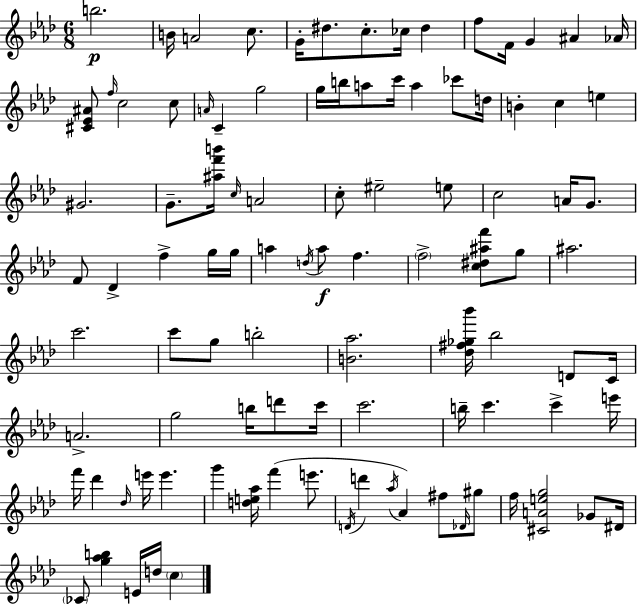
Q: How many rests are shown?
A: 0